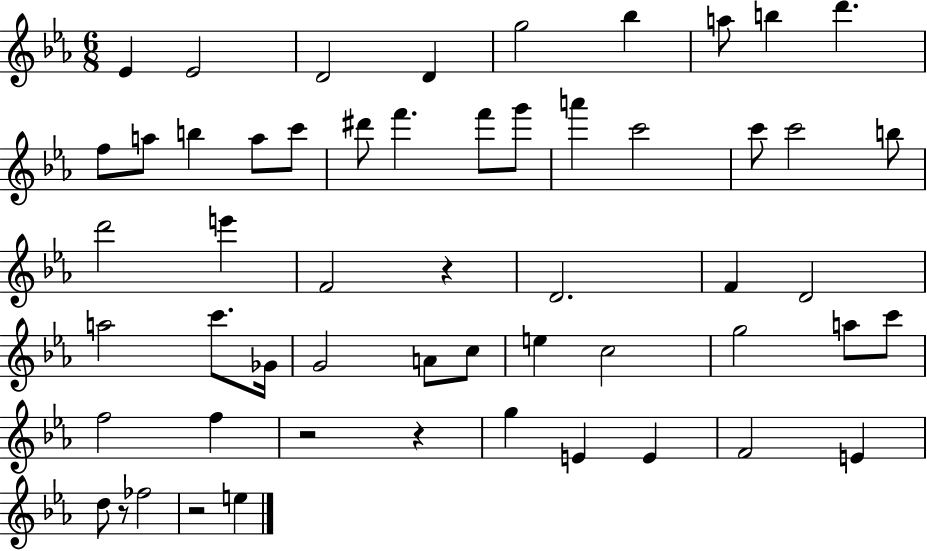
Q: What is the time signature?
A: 6/8